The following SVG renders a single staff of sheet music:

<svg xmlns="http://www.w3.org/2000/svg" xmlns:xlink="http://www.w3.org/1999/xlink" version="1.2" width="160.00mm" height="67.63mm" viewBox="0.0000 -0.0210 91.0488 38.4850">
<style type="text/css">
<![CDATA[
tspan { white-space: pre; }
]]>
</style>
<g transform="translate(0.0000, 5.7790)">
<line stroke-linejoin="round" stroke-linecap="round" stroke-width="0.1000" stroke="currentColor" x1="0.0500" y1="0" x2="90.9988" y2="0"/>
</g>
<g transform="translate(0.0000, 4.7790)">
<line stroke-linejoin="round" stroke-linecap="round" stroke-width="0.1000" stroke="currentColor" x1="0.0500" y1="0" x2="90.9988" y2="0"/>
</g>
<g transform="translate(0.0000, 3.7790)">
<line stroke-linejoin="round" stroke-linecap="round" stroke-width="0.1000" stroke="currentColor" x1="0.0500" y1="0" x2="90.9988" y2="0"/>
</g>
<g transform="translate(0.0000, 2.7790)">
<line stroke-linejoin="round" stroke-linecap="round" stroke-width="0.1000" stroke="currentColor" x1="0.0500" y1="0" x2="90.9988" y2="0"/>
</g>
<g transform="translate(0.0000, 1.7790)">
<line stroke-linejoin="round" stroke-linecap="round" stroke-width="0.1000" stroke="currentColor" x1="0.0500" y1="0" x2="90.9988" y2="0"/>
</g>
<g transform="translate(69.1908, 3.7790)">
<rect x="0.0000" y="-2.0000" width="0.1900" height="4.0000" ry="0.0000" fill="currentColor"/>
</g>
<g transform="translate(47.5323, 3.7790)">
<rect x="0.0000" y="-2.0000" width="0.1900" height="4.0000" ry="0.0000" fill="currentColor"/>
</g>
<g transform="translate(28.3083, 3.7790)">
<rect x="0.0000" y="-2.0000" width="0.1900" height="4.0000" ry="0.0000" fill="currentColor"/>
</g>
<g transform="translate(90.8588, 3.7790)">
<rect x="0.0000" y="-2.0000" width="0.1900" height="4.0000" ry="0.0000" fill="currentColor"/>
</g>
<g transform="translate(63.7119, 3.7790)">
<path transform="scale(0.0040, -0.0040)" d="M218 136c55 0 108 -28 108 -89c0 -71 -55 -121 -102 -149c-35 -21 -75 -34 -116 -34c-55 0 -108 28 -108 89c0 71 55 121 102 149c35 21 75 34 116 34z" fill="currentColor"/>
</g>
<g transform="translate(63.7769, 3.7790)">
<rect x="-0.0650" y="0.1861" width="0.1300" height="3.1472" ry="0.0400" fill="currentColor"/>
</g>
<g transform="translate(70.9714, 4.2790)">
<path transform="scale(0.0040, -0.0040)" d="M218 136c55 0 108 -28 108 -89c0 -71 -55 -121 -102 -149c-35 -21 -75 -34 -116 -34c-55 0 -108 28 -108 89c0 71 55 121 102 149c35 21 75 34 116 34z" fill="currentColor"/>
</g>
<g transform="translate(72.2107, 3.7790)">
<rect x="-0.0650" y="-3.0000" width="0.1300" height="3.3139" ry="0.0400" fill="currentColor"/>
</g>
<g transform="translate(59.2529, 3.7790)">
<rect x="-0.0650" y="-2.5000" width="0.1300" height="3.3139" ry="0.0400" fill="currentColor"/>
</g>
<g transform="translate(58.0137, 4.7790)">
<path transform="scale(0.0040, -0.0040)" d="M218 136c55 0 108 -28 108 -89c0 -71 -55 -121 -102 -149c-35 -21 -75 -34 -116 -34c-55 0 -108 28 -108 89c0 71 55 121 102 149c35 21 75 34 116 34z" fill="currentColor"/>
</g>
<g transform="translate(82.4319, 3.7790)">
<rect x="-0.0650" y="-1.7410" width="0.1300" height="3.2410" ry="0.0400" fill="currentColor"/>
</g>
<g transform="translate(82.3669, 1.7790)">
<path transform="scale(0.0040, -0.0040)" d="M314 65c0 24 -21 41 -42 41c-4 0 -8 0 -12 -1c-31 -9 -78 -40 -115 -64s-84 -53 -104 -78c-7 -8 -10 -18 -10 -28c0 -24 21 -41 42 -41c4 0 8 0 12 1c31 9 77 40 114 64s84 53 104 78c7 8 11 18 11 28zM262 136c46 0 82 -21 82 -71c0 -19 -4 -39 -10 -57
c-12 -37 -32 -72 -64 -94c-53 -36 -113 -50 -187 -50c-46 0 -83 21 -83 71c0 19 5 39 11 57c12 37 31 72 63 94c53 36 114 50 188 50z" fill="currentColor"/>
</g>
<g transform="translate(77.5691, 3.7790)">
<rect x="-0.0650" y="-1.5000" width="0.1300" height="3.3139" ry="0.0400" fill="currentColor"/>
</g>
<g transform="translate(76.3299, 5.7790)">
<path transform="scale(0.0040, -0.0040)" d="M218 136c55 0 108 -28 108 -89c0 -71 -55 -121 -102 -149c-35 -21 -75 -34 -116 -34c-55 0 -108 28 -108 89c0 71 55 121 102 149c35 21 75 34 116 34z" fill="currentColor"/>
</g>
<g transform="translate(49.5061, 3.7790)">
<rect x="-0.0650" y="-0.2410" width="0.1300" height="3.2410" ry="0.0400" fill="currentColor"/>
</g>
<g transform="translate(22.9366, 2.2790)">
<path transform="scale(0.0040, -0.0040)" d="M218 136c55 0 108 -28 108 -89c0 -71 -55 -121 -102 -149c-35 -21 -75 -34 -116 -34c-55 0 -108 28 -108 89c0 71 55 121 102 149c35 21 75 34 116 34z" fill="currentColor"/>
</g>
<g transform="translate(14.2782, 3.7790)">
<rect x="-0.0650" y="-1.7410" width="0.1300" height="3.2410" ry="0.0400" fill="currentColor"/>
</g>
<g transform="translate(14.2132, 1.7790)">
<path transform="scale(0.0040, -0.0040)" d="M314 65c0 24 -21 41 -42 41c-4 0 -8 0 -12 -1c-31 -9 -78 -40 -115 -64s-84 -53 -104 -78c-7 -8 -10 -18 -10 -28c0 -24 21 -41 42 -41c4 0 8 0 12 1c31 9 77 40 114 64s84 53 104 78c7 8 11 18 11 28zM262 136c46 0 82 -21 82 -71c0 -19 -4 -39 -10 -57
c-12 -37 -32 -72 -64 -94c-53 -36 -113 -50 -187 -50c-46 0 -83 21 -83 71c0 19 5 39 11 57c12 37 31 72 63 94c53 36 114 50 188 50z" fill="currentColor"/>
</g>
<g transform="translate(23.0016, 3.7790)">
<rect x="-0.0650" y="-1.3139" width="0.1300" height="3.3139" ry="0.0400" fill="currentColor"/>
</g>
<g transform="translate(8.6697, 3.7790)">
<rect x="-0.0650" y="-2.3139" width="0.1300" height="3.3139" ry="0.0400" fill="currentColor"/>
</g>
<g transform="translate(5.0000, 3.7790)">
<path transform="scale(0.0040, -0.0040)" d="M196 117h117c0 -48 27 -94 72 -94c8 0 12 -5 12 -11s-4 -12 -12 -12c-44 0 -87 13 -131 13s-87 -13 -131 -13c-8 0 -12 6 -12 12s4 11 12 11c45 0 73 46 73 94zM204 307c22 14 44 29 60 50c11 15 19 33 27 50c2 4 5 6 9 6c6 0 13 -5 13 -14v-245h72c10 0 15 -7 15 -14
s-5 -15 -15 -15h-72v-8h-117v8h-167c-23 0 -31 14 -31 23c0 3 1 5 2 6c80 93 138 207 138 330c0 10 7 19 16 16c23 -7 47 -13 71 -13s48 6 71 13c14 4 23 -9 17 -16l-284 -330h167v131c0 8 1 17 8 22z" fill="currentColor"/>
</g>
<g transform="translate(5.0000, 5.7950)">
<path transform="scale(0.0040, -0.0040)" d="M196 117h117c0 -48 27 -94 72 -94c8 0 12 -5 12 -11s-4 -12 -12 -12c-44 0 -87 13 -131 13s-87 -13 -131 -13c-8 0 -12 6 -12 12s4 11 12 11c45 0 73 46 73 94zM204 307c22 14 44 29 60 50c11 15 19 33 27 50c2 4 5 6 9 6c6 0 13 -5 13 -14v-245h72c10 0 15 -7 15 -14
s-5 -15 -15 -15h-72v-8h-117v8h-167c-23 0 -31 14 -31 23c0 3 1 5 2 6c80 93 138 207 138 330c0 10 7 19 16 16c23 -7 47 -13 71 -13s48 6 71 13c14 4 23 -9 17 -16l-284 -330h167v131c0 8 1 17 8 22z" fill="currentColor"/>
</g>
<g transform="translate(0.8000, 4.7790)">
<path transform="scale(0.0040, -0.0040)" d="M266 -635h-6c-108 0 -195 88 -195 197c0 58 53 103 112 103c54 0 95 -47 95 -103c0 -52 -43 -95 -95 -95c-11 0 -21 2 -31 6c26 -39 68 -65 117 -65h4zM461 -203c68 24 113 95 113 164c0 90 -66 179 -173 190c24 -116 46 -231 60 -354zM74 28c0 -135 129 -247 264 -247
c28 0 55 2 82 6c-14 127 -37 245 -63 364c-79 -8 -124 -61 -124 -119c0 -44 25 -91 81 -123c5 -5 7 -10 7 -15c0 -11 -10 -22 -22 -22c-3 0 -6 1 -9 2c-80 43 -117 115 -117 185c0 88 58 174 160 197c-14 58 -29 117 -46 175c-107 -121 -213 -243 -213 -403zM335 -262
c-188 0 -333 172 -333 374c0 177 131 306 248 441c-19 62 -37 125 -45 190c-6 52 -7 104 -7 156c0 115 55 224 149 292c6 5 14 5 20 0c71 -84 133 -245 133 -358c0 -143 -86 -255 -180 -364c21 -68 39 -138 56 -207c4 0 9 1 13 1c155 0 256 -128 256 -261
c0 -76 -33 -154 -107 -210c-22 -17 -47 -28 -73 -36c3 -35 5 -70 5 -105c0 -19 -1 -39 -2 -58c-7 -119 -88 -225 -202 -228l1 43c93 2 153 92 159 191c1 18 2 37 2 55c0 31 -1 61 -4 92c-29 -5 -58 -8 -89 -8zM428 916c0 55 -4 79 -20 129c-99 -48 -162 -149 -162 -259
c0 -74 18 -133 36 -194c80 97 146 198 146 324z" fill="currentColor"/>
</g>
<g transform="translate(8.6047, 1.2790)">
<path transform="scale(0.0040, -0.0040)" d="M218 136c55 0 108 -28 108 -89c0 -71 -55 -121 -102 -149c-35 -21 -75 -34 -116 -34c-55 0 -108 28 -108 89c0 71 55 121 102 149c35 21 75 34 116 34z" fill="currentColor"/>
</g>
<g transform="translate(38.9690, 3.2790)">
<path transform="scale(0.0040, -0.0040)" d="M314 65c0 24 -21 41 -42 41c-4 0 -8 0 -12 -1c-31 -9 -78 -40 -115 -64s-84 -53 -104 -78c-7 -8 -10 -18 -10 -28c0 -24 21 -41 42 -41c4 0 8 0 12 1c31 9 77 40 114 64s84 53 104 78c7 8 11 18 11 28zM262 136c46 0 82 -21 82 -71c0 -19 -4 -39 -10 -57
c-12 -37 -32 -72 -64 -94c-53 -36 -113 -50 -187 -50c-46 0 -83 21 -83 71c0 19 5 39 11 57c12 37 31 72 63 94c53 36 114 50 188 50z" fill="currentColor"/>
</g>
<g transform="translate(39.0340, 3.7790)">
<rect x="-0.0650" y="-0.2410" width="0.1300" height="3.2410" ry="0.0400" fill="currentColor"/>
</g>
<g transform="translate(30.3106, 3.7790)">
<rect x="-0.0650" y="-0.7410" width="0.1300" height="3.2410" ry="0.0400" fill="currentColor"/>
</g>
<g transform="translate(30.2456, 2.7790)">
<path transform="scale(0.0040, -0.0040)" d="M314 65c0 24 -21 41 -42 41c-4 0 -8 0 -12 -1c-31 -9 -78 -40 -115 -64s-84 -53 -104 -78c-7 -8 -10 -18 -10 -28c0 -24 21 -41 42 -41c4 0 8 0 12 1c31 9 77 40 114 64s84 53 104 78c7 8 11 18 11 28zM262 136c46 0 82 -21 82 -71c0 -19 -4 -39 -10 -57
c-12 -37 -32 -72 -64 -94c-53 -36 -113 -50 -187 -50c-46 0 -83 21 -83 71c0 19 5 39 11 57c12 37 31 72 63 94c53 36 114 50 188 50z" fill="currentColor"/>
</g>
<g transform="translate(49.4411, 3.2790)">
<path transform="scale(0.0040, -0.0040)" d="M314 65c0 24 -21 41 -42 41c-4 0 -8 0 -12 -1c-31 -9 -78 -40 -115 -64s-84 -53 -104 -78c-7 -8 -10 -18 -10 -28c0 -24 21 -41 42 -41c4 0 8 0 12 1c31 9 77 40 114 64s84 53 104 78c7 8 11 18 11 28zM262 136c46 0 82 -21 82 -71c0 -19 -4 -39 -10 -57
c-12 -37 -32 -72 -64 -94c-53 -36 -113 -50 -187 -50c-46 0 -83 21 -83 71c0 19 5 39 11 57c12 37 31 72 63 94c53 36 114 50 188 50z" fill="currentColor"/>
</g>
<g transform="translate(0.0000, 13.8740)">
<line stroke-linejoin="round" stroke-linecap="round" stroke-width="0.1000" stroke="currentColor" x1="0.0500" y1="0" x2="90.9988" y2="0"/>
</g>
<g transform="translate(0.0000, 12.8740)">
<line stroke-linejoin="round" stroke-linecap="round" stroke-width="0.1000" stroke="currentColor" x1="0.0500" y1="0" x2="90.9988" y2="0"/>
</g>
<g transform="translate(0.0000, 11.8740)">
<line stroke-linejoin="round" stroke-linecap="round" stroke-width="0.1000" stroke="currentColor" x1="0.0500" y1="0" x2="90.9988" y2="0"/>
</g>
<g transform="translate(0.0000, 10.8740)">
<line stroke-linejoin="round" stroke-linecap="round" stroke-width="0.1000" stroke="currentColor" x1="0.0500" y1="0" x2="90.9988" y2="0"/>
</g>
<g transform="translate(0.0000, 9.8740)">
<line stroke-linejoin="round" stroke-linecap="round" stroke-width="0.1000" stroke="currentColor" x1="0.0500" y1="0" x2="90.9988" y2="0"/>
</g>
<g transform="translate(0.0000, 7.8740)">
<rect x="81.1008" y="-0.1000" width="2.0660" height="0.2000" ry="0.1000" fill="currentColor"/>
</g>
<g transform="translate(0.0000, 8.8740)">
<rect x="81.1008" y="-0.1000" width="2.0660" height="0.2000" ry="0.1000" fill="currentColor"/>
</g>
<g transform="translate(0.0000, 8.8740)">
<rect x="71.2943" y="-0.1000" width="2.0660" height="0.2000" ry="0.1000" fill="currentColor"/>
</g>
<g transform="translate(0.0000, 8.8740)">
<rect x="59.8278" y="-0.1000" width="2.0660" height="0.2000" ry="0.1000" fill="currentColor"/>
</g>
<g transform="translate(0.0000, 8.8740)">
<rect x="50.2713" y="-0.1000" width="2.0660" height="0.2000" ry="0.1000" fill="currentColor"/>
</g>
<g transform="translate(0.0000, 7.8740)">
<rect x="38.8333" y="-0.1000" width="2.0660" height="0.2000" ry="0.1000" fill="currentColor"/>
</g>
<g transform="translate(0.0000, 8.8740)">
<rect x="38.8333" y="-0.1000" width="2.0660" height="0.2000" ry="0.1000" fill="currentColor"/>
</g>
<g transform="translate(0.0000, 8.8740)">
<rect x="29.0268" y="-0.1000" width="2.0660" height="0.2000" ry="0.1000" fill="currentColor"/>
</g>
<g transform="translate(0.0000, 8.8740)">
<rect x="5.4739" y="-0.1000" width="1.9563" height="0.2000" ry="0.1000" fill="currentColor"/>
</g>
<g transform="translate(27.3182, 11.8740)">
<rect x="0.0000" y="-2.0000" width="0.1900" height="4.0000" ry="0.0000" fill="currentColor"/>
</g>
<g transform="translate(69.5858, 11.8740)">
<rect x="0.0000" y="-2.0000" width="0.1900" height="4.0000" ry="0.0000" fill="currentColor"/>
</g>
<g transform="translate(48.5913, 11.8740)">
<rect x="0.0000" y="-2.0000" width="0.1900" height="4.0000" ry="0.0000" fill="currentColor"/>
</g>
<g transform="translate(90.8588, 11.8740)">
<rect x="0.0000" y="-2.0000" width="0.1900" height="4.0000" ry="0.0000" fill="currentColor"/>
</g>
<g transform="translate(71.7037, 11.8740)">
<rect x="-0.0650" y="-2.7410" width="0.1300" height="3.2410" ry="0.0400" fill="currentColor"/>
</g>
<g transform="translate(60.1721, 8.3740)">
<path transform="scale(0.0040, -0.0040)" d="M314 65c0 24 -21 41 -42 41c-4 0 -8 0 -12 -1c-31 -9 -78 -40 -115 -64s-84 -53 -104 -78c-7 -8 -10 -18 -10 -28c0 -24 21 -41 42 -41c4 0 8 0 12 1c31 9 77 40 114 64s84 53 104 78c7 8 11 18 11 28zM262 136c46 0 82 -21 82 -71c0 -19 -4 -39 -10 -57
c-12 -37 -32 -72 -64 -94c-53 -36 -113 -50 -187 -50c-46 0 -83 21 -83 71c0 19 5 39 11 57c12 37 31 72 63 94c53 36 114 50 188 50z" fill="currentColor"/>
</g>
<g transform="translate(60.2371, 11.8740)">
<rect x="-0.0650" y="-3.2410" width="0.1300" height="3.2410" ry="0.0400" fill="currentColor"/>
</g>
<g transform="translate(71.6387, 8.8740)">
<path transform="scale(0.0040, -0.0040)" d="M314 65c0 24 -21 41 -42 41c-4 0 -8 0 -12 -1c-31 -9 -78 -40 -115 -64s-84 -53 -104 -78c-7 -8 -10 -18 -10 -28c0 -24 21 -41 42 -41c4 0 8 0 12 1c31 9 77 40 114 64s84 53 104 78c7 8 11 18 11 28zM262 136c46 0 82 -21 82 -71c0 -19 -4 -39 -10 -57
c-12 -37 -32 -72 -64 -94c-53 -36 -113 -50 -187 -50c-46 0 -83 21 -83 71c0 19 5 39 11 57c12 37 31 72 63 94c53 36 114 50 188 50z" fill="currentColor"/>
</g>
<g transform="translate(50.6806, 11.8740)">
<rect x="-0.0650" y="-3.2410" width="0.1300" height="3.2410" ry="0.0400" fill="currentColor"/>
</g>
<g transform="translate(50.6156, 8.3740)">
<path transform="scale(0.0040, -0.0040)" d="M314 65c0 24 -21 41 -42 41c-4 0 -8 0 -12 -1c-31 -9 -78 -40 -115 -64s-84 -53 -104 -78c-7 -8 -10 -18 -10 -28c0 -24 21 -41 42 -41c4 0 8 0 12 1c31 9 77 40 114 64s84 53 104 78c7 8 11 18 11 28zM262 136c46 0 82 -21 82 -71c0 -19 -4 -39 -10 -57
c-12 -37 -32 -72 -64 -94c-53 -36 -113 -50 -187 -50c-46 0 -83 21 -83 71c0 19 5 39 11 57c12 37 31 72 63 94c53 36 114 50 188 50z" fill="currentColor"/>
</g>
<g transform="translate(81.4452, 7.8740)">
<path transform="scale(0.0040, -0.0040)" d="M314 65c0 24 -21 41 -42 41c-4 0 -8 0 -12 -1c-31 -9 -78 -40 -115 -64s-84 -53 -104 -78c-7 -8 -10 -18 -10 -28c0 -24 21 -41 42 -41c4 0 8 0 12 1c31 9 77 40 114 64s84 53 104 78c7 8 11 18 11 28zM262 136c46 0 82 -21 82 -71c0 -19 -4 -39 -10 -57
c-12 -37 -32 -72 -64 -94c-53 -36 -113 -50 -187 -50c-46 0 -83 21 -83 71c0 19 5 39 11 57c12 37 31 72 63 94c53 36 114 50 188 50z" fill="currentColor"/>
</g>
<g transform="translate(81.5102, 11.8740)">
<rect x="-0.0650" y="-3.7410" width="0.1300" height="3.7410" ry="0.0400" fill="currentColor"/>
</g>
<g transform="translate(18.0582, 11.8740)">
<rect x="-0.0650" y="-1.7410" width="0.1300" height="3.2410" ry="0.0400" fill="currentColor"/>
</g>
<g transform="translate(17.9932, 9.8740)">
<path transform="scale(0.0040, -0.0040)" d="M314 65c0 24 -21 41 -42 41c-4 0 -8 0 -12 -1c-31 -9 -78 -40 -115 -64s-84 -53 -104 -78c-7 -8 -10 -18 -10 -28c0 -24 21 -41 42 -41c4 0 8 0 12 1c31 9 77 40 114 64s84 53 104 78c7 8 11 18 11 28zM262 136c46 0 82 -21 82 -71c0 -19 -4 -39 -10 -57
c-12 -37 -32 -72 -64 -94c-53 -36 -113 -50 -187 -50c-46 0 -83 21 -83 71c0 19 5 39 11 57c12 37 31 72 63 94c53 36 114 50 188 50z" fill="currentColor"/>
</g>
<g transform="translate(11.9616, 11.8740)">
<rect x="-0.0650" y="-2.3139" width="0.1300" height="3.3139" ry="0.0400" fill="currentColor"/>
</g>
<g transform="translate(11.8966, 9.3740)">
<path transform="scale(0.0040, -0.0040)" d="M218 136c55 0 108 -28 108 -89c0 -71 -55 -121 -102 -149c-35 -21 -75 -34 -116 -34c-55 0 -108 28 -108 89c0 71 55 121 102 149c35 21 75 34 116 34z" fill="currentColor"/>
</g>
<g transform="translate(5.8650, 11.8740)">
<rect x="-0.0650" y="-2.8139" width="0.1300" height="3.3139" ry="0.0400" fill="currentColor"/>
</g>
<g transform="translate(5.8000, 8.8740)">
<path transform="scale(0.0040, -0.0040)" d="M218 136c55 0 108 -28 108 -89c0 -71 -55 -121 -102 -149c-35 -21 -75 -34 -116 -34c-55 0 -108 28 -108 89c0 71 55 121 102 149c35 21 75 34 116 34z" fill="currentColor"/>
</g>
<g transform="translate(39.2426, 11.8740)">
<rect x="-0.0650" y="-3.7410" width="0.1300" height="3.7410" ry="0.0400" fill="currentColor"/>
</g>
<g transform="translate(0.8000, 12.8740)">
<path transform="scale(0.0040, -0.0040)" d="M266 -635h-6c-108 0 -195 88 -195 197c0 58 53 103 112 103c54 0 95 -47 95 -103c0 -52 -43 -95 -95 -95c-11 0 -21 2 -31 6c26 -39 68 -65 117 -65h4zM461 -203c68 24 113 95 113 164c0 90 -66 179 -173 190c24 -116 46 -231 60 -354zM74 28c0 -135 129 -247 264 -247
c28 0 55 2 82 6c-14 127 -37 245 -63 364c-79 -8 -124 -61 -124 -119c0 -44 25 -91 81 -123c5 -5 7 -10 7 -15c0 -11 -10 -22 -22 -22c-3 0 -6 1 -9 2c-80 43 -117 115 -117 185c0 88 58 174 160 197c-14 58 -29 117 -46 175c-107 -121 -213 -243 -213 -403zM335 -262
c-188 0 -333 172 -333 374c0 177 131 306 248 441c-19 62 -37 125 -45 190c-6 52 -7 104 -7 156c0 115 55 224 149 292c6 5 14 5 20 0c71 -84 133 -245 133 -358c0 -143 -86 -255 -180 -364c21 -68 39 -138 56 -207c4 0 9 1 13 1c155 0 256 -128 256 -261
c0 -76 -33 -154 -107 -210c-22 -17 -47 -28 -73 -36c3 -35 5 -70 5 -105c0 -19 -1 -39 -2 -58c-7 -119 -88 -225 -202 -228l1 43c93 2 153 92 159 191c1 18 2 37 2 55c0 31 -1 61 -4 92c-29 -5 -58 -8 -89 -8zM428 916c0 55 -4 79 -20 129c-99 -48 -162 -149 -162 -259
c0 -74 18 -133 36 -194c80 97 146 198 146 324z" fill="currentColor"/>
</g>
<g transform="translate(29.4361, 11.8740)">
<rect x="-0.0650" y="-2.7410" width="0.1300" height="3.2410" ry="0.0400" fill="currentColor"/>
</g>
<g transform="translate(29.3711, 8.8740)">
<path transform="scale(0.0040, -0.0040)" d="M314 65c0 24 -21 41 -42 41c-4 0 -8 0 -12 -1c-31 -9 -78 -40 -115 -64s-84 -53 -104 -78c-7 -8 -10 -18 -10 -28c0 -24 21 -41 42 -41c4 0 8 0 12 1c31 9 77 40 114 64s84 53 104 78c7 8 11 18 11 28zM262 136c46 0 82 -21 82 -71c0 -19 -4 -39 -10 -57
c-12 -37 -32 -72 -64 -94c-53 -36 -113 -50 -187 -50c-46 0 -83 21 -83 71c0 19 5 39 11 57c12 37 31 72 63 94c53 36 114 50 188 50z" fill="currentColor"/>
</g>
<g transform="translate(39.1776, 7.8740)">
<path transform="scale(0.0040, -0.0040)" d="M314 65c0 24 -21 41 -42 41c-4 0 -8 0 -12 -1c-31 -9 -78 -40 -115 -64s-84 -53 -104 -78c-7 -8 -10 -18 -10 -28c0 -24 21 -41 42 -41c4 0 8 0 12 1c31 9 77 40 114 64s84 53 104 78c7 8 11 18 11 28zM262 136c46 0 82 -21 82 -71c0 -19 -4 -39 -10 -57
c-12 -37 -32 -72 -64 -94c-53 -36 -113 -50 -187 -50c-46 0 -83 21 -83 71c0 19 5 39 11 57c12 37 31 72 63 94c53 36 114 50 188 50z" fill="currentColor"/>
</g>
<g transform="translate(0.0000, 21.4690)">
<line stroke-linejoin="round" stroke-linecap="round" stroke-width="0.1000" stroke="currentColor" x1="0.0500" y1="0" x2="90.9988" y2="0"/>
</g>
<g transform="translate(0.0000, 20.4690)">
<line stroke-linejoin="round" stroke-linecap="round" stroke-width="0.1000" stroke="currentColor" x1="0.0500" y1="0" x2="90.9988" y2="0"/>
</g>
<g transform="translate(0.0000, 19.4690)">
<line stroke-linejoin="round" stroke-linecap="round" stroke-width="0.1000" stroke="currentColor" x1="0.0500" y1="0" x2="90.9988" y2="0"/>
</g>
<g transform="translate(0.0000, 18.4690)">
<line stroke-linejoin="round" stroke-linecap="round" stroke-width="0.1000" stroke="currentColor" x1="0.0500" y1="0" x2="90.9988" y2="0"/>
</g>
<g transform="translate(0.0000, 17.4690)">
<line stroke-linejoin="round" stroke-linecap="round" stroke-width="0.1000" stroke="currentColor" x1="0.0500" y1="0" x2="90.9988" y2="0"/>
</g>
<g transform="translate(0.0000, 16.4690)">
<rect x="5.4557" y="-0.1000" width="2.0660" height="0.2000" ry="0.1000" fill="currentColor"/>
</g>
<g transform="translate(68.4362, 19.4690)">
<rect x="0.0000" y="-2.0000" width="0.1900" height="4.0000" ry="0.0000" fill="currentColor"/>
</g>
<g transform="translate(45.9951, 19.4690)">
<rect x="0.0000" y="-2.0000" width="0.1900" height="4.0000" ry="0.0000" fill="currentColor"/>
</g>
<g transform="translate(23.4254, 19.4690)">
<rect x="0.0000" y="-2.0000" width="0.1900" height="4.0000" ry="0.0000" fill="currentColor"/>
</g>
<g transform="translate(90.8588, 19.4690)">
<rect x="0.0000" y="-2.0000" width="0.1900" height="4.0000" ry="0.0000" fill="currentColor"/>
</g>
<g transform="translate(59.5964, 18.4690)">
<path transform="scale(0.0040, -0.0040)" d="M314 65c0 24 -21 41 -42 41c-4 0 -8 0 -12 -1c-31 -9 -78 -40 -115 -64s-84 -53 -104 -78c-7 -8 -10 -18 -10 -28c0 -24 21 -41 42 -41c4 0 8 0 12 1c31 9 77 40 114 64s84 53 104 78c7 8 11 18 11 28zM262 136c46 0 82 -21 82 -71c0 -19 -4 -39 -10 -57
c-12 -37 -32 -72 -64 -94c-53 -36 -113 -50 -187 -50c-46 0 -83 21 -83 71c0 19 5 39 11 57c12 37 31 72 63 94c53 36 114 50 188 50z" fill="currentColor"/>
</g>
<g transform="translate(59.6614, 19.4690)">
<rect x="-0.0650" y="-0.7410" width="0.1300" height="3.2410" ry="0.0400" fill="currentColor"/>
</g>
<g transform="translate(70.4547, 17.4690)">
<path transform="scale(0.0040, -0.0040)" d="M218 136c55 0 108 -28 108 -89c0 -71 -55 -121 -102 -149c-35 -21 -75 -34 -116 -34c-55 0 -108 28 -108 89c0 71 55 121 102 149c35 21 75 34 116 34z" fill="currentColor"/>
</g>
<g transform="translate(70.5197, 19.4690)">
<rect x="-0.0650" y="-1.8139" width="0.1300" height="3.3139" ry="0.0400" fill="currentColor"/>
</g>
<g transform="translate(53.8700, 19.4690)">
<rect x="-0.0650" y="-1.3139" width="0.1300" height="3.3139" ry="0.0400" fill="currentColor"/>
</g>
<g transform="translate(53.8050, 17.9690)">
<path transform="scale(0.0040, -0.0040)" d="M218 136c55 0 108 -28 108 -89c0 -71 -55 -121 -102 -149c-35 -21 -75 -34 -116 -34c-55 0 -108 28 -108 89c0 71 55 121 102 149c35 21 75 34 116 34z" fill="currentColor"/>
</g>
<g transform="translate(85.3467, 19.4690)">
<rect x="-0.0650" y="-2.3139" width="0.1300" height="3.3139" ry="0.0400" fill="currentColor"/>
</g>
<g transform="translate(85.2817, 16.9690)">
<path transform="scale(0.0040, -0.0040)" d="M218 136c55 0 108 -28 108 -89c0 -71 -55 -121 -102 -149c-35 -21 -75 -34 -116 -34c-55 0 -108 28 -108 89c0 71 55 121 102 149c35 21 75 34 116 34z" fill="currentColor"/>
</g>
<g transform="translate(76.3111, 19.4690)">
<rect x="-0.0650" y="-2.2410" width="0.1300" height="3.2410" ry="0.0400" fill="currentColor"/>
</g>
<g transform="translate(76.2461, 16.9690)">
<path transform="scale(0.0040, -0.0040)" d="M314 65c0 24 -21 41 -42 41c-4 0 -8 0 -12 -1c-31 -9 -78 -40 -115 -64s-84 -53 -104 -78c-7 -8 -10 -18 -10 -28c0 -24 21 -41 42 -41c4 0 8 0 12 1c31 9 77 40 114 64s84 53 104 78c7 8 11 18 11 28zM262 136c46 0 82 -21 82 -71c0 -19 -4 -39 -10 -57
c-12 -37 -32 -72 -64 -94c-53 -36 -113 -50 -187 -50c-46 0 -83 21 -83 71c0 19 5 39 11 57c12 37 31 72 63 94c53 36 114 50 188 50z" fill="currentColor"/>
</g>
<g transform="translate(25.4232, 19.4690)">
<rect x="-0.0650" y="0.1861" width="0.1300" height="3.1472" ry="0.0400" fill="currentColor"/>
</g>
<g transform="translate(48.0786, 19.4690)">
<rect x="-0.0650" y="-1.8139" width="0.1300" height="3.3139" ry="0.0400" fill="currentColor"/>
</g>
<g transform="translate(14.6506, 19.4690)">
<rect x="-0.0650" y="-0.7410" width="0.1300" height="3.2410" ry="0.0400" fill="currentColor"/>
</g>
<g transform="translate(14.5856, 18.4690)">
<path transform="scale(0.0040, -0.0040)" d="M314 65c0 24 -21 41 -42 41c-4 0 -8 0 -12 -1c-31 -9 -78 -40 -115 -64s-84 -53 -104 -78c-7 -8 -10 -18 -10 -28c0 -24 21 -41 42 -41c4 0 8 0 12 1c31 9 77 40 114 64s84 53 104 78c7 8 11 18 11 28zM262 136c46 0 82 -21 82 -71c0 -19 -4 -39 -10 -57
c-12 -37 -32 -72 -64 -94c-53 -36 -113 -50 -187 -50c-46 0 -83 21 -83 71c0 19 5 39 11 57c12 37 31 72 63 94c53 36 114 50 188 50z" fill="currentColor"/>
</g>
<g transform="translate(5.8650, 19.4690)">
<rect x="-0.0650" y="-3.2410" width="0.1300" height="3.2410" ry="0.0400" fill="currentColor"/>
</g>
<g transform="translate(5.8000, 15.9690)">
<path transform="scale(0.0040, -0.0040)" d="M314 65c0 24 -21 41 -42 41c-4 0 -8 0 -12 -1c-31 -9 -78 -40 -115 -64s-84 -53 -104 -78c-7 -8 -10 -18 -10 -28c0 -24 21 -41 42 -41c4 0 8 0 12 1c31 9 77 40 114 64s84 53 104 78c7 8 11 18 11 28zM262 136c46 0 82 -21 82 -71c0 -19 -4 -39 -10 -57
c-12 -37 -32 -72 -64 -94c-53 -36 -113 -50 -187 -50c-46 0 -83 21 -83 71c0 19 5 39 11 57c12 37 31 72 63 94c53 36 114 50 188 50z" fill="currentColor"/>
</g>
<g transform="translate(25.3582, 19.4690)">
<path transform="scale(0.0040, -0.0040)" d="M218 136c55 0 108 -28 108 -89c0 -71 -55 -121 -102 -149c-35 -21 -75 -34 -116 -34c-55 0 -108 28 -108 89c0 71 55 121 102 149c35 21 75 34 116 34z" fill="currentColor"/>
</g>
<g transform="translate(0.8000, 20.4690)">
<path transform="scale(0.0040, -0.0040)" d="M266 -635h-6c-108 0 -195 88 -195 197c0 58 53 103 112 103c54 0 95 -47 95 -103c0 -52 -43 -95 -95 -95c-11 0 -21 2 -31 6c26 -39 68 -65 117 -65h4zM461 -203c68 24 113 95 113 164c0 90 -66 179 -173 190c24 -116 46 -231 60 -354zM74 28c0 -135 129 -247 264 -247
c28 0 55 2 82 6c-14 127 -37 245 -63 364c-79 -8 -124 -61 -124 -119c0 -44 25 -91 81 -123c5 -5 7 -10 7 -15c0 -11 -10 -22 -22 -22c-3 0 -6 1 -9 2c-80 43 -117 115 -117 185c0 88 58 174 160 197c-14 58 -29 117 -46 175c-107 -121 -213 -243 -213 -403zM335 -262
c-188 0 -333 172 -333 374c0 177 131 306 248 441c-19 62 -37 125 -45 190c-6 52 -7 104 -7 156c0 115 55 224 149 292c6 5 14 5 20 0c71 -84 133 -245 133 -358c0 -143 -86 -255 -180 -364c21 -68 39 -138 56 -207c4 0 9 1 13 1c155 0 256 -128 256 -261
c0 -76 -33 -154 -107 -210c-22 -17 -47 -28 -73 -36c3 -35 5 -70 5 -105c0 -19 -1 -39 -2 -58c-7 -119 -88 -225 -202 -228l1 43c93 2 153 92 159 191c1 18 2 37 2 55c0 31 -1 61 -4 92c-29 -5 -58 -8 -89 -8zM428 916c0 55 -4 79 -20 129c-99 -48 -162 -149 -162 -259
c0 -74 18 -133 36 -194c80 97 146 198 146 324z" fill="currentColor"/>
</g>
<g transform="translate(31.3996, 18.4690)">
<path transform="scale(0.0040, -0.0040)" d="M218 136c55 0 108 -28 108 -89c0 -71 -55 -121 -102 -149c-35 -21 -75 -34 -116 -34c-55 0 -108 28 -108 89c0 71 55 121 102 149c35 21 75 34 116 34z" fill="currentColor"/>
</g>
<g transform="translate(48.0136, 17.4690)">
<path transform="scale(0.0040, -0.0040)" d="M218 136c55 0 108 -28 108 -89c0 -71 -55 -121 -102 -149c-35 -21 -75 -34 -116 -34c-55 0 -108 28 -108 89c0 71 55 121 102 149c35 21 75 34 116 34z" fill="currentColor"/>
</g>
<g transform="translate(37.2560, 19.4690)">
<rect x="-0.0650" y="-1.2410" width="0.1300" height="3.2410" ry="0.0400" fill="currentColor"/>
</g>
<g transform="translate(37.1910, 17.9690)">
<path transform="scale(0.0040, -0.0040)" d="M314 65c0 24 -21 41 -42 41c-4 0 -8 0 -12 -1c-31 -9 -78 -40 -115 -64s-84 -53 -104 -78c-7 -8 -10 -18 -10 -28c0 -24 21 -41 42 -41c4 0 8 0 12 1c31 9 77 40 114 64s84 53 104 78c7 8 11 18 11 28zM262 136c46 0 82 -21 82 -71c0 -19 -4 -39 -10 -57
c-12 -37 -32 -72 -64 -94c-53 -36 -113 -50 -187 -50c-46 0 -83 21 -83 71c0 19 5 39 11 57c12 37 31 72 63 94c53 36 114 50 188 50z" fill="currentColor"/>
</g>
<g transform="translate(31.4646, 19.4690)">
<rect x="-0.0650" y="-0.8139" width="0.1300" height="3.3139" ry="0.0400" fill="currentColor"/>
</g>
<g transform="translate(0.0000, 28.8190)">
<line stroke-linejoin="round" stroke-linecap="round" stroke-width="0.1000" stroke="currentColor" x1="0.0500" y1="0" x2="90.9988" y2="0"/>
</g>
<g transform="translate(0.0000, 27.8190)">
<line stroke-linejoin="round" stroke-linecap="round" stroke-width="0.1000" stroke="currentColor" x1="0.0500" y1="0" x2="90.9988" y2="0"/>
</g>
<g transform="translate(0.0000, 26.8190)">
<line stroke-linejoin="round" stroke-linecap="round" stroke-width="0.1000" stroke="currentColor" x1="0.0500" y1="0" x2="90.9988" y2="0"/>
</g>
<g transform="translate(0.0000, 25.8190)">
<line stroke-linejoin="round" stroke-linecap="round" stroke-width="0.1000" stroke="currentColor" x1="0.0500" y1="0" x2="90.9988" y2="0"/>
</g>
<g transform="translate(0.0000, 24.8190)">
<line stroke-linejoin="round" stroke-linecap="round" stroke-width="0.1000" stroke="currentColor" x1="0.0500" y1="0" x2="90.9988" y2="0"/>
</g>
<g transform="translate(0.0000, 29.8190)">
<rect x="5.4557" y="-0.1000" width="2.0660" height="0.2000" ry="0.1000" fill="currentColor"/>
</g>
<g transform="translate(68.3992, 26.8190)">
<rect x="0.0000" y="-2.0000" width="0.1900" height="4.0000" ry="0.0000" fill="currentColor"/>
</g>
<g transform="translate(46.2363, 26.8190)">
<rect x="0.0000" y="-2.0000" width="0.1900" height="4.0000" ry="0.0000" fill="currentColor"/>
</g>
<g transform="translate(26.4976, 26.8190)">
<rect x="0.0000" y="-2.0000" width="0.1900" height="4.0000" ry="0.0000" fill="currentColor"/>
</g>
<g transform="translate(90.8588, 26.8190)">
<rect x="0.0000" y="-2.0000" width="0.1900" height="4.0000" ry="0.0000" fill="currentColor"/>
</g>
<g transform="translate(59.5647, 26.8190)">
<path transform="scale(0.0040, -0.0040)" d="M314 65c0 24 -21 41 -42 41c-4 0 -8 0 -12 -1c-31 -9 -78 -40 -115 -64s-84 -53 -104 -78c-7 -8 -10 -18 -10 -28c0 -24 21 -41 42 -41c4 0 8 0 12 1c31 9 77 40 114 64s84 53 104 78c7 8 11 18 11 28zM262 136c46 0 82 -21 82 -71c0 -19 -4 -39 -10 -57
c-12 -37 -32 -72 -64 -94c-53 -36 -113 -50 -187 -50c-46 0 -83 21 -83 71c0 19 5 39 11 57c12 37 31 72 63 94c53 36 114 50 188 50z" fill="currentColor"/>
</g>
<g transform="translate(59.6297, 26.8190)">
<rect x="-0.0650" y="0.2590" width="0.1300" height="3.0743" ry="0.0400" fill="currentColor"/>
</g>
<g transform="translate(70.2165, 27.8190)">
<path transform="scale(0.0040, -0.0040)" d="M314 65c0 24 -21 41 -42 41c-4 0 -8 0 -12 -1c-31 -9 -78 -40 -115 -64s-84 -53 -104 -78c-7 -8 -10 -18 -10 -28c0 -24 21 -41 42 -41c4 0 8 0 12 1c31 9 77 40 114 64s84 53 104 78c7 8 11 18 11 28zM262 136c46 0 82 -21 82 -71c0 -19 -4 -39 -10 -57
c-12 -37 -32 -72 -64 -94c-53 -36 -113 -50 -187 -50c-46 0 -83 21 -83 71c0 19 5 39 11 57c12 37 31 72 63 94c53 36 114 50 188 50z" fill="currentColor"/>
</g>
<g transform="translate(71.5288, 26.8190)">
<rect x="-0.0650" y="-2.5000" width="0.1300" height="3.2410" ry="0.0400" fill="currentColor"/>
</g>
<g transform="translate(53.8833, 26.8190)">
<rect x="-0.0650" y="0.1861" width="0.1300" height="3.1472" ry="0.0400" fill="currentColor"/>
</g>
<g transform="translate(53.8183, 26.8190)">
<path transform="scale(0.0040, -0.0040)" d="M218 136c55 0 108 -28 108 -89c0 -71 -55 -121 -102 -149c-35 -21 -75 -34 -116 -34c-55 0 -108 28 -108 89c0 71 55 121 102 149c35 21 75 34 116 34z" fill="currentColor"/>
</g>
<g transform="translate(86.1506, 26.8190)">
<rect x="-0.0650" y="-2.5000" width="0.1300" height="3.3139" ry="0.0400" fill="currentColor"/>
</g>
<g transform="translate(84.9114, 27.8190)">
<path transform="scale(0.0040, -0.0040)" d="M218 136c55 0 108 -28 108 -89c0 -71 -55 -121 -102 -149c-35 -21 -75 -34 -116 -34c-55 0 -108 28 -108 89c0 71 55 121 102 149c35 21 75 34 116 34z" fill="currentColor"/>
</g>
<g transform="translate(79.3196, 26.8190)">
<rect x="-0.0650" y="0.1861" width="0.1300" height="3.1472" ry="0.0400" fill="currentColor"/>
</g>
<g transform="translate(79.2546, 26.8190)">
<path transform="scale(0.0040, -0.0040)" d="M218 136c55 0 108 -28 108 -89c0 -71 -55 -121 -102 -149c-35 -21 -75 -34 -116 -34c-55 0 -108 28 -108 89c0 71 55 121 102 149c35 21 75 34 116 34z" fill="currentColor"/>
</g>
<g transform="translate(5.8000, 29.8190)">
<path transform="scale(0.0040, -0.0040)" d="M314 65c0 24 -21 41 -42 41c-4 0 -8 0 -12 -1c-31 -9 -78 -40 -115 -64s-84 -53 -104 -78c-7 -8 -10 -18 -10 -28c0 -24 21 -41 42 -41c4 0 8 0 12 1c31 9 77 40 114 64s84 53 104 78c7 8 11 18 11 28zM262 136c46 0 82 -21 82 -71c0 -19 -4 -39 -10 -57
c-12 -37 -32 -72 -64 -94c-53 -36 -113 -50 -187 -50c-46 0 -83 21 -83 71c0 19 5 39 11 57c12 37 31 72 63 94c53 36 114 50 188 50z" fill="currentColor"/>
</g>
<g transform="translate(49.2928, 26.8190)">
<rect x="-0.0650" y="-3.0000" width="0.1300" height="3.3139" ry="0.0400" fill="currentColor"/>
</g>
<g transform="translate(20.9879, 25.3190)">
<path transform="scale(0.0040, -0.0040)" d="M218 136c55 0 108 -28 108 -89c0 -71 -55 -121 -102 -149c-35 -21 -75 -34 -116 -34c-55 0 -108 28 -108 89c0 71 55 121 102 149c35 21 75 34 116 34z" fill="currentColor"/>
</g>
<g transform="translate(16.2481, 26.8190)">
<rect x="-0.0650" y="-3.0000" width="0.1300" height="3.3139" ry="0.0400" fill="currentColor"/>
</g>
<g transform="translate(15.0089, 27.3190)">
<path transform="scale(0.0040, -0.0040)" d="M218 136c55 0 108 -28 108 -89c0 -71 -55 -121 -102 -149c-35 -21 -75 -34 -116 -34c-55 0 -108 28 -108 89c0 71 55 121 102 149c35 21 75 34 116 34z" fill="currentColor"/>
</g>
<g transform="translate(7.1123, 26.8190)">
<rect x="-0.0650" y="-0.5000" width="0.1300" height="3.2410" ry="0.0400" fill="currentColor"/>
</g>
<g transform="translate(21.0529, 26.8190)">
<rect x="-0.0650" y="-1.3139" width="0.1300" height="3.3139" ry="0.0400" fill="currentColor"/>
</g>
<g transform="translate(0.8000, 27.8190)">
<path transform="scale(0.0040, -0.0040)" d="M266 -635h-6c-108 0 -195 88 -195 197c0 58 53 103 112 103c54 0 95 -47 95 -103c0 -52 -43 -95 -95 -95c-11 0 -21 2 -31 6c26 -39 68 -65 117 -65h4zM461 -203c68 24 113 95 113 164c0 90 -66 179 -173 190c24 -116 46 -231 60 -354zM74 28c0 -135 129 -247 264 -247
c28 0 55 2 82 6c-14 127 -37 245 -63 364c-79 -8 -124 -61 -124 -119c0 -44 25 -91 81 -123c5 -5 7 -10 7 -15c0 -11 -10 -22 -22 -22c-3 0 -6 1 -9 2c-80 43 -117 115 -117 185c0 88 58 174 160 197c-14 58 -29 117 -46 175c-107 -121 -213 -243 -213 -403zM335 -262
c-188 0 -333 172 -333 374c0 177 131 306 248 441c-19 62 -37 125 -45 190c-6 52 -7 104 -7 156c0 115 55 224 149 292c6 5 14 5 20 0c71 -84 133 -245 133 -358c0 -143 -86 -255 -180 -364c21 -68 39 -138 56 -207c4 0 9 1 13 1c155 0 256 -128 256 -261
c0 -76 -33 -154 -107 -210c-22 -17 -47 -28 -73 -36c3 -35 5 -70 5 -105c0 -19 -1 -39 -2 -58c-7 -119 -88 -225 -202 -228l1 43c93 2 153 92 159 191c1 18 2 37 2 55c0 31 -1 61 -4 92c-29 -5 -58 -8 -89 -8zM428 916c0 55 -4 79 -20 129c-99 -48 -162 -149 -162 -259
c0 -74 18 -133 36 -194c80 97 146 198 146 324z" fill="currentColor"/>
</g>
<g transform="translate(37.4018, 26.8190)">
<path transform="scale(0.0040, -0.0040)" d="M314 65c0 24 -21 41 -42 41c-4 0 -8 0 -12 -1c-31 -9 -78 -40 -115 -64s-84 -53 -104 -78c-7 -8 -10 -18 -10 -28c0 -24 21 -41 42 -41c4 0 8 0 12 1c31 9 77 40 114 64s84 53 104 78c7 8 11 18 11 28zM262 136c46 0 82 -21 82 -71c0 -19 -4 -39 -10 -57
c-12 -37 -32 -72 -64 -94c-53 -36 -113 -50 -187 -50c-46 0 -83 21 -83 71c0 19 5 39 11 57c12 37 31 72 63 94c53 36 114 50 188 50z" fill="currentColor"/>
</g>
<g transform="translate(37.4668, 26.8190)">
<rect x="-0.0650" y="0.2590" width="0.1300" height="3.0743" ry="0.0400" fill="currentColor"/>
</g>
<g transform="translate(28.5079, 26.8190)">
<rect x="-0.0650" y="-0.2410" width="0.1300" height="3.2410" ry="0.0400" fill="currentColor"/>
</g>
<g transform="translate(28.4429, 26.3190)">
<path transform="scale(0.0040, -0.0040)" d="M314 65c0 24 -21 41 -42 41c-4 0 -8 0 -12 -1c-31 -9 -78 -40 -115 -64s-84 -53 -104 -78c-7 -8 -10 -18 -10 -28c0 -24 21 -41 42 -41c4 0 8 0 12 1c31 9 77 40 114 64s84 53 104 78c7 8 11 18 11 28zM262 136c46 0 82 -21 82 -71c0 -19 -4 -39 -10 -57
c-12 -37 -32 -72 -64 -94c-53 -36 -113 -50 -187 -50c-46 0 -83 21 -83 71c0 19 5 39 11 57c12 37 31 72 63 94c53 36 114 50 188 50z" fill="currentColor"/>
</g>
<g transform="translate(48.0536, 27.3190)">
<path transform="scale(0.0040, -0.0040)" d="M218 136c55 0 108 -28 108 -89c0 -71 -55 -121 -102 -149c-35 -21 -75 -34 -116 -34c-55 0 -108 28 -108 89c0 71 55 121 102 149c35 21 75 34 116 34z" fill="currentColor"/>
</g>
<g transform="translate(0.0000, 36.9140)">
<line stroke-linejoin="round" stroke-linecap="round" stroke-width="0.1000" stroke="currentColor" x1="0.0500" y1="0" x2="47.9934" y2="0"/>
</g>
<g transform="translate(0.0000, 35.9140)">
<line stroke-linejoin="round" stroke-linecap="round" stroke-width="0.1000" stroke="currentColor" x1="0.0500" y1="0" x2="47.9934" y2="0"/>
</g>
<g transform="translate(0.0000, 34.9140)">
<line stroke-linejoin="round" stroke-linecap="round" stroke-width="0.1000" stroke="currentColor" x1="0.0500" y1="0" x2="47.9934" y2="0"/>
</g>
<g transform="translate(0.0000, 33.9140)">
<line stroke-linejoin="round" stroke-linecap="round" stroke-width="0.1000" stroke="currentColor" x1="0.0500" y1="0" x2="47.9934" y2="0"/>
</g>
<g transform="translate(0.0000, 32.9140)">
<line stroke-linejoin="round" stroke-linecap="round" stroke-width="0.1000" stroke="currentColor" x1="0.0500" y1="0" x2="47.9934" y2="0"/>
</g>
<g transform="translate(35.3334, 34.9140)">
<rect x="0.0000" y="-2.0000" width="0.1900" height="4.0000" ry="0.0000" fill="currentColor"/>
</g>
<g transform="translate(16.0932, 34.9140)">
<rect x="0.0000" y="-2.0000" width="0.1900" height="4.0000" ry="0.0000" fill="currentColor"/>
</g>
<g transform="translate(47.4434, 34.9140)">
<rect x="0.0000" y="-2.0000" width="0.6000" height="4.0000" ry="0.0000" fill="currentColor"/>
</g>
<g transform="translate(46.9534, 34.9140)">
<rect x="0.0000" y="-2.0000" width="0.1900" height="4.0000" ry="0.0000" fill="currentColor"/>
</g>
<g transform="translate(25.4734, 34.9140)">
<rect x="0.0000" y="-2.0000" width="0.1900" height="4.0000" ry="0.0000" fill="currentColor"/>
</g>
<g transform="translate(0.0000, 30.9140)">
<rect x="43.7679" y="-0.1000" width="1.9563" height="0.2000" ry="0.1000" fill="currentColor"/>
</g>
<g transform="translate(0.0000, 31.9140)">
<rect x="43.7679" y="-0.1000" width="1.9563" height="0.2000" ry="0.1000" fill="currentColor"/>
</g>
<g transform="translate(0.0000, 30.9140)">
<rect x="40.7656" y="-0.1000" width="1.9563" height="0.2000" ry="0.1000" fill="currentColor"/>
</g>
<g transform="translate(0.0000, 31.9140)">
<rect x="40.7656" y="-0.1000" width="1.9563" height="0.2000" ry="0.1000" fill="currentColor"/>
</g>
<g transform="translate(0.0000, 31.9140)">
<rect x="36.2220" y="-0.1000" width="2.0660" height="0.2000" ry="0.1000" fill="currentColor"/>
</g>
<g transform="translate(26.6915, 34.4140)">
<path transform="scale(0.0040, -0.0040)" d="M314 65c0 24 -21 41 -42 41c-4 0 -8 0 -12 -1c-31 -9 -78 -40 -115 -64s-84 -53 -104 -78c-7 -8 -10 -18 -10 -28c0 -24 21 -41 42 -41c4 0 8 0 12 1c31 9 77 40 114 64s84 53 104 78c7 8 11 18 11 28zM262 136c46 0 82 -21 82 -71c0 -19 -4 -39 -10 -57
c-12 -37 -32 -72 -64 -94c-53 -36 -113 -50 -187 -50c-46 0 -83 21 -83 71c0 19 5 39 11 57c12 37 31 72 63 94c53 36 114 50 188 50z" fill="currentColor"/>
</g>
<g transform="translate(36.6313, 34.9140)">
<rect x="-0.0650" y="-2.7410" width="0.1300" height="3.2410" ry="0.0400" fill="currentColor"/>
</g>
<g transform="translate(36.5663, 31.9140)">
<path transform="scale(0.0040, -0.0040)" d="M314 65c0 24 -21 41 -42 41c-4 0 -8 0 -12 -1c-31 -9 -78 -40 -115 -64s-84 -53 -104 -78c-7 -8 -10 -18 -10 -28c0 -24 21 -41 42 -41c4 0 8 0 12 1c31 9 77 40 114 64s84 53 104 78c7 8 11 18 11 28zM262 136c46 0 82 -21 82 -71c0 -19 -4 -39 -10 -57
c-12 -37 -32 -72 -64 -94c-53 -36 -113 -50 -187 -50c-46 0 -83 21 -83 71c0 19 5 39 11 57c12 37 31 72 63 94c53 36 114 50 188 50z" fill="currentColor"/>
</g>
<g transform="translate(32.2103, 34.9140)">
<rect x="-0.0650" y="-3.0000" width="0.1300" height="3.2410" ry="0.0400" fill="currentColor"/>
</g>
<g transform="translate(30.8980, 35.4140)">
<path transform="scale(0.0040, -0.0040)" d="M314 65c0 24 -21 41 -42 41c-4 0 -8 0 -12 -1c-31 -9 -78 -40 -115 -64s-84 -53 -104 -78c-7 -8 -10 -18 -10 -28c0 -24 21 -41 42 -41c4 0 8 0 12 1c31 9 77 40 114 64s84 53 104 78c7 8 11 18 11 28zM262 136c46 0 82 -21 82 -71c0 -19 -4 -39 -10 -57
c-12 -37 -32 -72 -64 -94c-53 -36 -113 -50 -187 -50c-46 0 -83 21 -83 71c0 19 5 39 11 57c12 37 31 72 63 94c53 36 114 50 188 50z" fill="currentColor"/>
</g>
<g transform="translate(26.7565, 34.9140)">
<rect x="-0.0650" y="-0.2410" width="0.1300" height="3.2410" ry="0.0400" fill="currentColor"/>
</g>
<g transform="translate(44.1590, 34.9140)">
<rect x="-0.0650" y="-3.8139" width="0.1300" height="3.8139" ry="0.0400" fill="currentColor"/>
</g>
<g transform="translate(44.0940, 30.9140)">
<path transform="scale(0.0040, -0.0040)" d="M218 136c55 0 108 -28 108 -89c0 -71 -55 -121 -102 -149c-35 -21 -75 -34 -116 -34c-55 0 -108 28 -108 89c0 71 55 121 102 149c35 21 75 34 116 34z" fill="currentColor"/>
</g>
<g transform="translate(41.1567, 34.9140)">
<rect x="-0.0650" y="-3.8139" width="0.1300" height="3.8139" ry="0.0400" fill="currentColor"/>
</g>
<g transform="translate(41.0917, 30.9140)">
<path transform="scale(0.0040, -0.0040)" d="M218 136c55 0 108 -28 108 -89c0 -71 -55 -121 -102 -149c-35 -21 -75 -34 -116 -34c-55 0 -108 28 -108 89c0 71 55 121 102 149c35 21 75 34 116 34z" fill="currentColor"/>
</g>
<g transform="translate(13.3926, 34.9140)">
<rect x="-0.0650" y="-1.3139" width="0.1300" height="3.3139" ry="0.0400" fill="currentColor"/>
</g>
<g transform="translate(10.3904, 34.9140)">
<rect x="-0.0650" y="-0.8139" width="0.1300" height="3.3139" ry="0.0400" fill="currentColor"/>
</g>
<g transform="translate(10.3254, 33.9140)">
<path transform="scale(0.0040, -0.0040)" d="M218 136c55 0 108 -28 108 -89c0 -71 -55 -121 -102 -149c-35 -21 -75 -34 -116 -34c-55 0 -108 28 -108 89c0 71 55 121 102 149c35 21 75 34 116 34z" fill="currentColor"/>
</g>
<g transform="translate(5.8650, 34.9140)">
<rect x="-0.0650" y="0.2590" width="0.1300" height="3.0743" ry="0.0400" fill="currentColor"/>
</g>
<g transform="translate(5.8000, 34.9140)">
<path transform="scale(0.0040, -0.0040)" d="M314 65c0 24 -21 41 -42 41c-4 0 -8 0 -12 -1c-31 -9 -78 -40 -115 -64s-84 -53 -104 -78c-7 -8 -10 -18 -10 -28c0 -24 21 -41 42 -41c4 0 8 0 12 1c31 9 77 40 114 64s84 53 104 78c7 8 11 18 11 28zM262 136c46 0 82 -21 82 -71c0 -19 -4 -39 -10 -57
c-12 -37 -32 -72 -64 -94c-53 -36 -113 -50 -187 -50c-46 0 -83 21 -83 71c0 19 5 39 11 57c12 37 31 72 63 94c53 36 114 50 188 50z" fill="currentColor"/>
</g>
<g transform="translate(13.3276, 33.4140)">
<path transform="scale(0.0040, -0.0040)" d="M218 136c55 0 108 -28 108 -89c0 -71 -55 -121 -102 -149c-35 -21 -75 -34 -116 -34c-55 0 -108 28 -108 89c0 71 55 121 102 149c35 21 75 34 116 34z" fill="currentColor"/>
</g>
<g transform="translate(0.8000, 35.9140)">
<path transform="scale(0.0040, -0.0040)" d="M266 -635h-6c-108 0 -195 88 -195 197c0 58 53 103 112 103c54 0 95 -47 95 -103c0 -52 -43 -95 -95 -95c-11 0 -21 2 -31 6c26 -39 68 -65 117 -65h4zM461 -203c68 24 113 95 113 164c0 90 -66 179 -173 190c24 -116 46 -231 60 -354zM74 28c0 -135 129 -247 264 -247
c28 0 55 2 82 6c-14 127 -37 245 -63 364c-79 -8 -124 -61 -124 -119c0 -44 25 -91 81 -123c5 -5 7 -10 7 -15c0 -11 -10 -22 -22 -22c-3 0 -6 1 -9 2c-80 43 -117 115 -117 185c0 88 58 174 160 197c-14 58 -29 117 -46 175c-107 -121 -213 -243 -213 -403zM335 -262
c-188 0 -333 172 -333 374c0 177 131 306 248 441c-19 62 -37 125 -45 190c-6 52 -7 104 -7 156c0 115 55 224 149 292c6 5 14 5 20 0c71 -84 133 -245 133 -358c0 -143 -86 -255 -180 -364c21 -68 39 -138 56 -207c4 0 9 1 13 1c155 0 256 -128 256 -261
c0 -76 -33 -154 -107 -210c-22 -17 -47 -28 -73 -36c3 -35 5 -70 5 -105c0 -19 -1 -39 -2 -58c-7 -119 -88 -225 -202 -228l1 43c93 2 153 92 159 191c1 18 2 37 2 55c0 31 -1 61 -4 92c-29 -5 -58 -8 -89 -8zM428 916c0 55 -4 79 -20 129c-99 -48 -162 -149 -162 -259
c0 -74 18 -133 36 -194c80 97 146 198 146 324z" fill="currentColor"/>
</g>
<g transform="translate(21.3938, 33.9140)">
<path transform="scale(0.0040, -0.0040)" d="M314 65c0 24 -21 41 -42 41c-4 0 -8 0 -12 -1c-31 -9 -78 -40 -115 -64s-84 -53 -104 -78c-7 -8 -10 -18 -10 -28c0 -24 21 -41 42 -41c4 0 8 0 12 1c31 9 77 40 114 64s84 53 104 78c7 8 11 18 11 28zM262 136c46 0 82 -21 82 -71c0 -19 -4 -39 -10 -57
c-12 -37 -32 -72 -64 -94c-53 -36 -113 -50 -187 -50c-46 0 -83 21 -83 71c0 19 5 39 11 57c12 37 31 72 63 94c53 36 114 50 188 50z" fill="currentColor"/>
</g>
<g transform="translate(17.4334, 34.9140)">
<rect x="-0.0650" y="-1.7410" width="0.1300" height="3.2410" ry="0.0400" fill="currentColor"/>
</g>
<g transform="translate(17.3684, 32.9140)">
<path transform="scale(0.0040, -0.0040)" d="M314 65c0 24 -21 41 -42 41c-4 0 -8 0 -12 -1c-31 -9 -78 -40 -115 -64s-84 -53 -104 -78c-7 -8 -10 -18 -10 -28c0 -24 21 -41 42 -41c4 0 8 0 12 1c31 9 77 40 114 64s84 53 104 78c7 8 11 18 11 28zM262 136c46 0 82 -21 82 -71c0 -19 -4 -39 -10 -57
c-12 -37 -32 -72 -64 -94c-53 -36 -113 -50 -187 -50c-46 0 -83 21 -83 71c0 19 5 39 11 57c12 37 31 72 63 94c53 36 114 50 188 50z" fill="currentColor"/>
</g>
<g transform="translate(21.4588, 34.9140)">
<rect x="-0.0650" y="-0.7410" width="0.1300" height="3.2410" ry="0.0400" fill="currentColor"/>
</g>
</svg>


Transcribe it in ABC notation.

X:1
T:
M:4/4
L:1/8
K:C
g2 f4 e2 | d4 c4 | c4 G2 B2 | A2 E2 f4 |
a2 g2 f4 | a4 c'4 | b4 b4 | a4 c'4 |
b4 d4 | B2 d2 e4 | f2 e2 d4 | f2 g4 g2 |
C4 A2 e2 | c4 B4 | A2 B2 B4 | G4 B2 G2 |
B4 d2 e2 | f4 d4 | c4 A4 | a4 c'2 c'2 |]